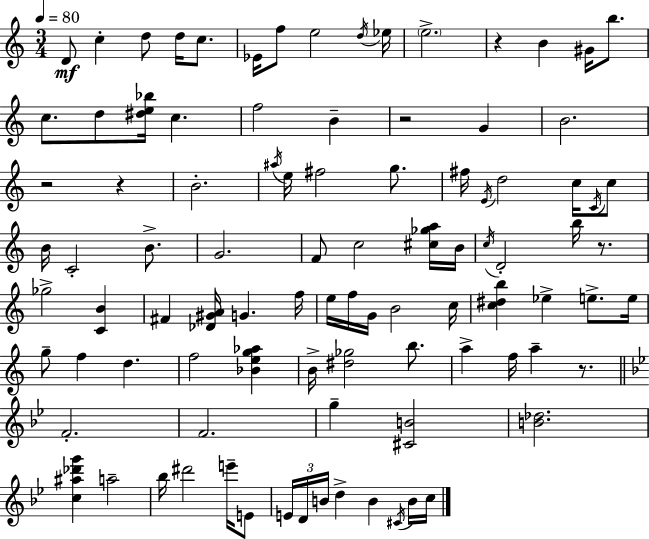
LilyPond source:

{
  \clef treble
  \numericTimeSignature
  \time 3/4
  \key c \major
  \tempo 4 = 80
  d'8\mf c''4-. d''8 d''16 c''8. | ees'16 f''8 e''2 \acciaccatura { d''16 } ees''16 | \parenthesize e''2.-> | r4 b'4 gis'16 b''8. | \break c''8. d''8 <dis'' e'' bes''>16 c''4. | f''2 b'4-- | r2 g'4 | b'2. | \break r2 r4 | b'2.-. | \acciaccatura { ais''16 } e''16 fis''2 g''8. | fis''16 \acciaccatura { e'16 } d''2 c''16 \acciaccatura { c'16 } c''8 | \break b'16 c'2-. b'8.-> | g'2. | f'8 c''2 <cis'' ges'' a''>16 b'16 | \acciaccatura { c''16 } d'2-. b''16 r8. | \break ges''2-> <c' b'>4 | fis'4 <des' gis' a'>16 g'4. f''16 | e''16 f''16 g'16 b'2 c''16 | <c'' dis'' b''>4 ees''4-> e''8.-> e''16 | \break g''8-- f''4 d''4. | f''2 <bes' e'' g'' aes''>4 | b'16-> <dis'' ges''>2 b''8. | a''4-> f''16 a''4-- r8. | \break \bar "||" \break \key bes \major f'2.-. | f'2. | g''4-- <cis' b'>2 | <b' des''>2. | \break <c'' ais'' des''' g'''>4 a''2-- | bes''16 dis'''2 e'''16-- e'8 | \tuplet 3/2 { e'16 d'16 b'16 } d''4-> b'4 \acciaccatura { cis'16 } b'16 c''16 | \bar "|."
}